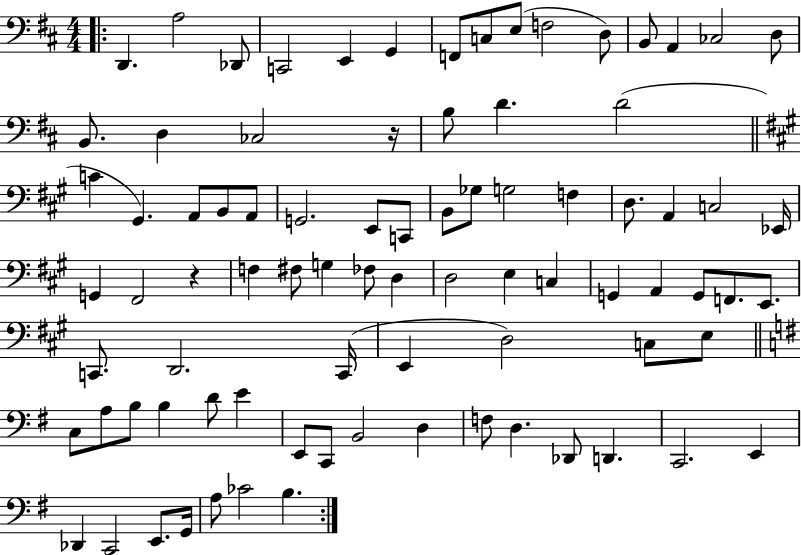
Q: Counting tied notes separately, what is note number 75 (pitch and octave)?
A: E2